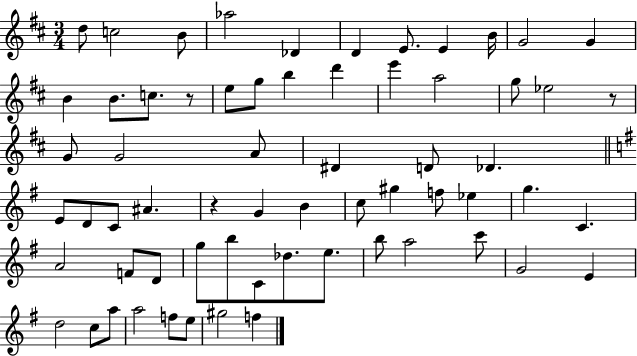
X:1
T:
M:3/4
L:1/8
K:D
d =c4 B | _a4 _D2 | D2 E3/2 E2 B/2 | G4 G2 |
B2 B3/2 =c3/2 z | e g b2 d'2 | e'2 a4 | g _e4 z |
G G4 A | ^D2 =D _D3 ||
K:G
E D C ^A3 | z2 G2 B2 | c ^g2 =f _e2 | g3 C3 |
A4 =F D | g b C _d3/2 e3/2 | b a4 c' | G4 E2 |
d4 c a | a4 =f e | ^g4 =f2 |]